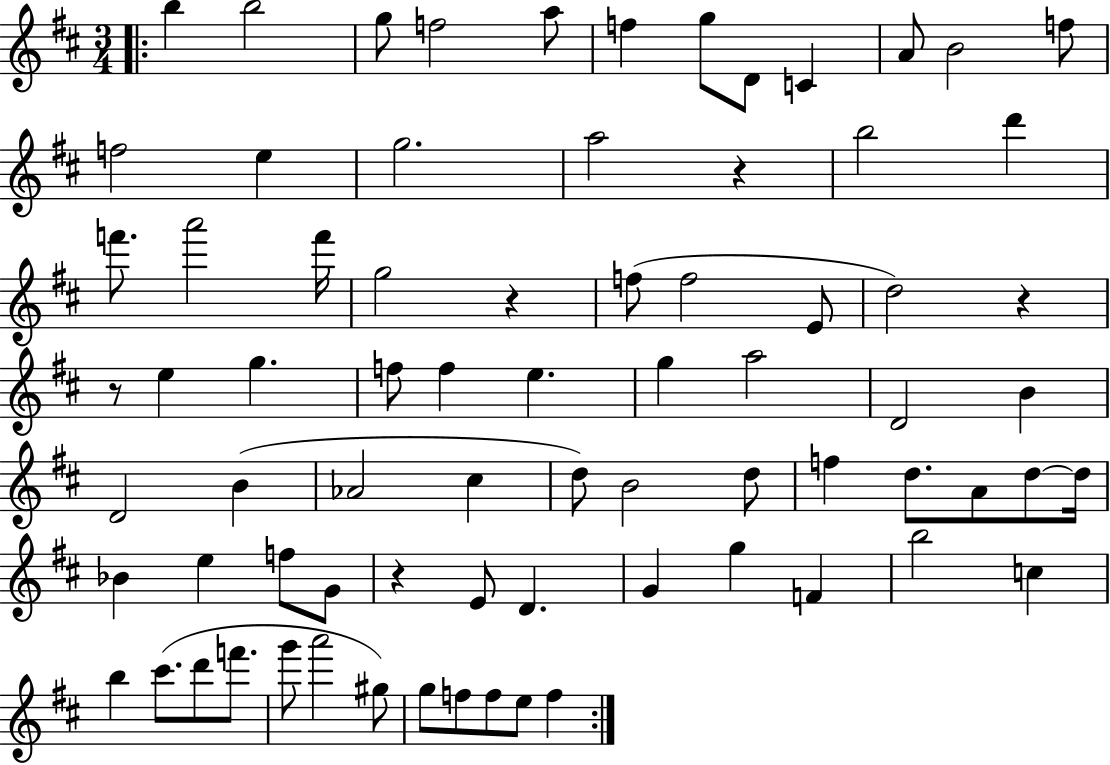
B5/q B5/h G5/e F5/h A5/e F5/q G5/e D4/e C4/q A4/e B4/h F5/e F5/h E5/q G5/h. A5/h R/q B5/h D6/q F6/e. A6/h F6/s G5/h R/q F5/e F5/h E4/e D5/h R/q R/e E5/q G5/q. F5/e F5/q E5/q. G5/q A5/h D4/h B4/q D4/h B4/q Ab4/h C#5/q D5/e B4/h D5/e F5/q D5/e. A4/e D5/e D5/s Bb4/q E5/q F5/e G4/e R/q E4/e D4/q. G4/q G5/q F4/q B5/h C5/q B5/q C#6/e. D6/e F6/e. G6/e A6/h G#5/e G5/e F5/e F5/e E5/e F5/q